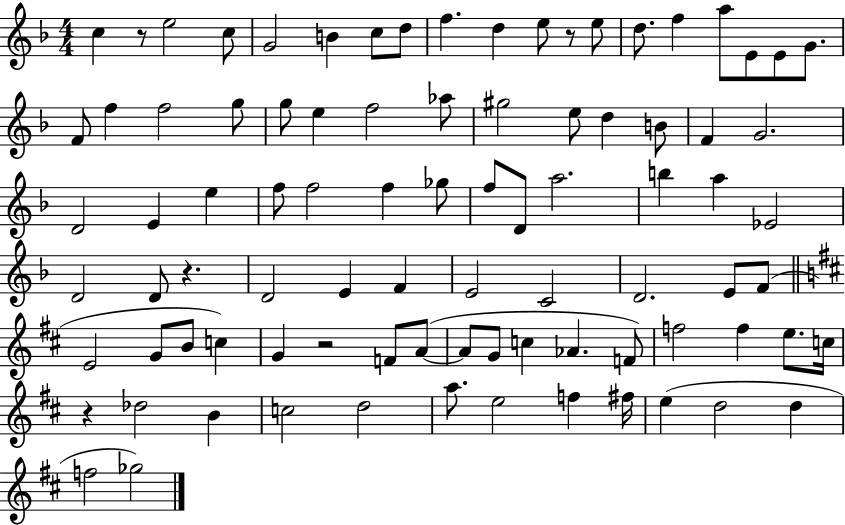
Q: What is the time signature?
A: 4/4